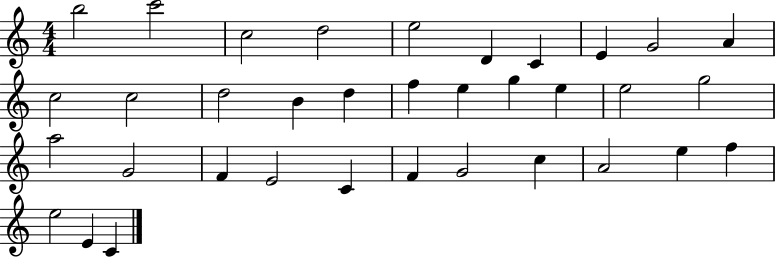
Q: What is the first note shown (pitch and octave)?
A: B5